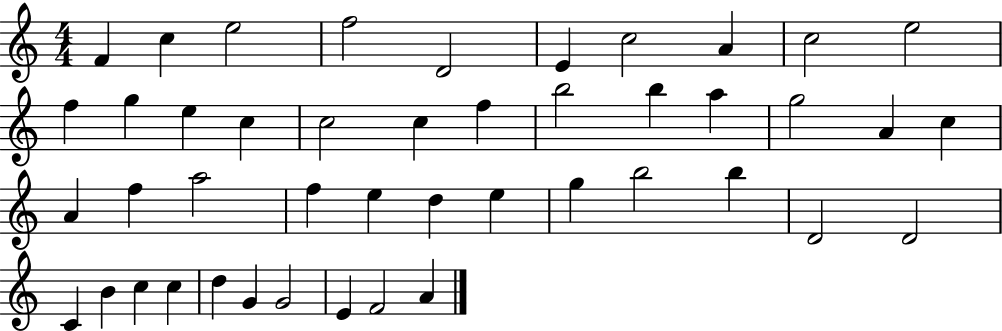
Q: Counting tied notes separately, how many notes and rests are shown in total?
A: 45